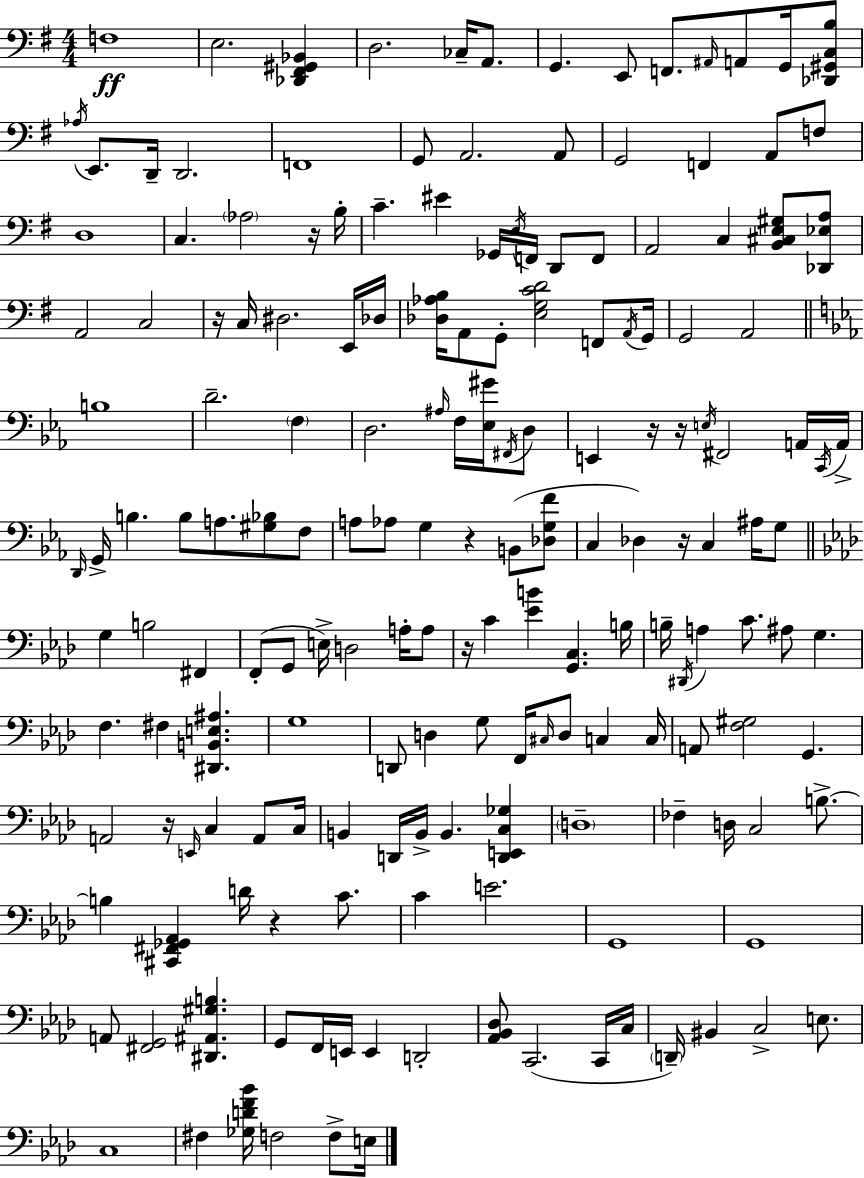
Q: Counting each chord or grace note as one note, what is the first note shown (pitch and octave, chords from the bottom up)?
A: F3